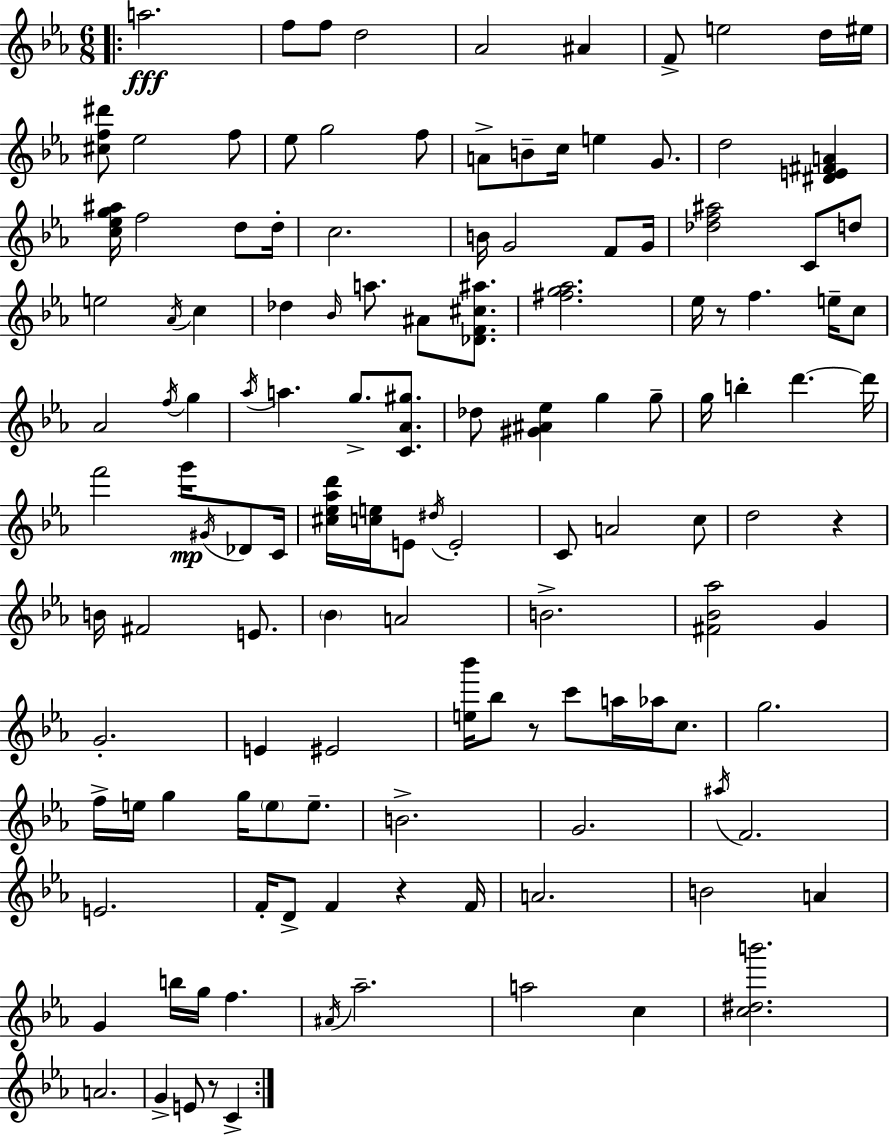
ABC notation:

X:1
T:
M:6/8
L:1/8
K:Eb
|: !fff!=a6 | f f d4 | A4 ^A2 | !accent!F =e4 d/2 ^e/2 |
[^cf^d'] e4 f | e g4 f | !accent!=A !tenuto!=B c/2 =e2 G3/2 | d4 [^D=E^F=A]2 |
[ceg^a]/2 f4 d .d/2 | c6 | =B/2 G4 F G/2 | [_df^a]4 C =d |
=e4 {/A/2} c2 | _d2 {B/2} =a3/2 ^A [_DF^c^a]3/2 | [^fga]6 | e/2 z f3 !tenuto!=e/2 c |
A4 {/f/2} g2 | {/a/2} =a3 !accent!g3/2 [C_A^g]3/2 | _d [^G^Ae]2 =g2 !tenuto!=g | g/2 .=b2 d'3- d'/2 |
f'4 !mp!g'/2 {/^G/2} _D C/2 | [^cead']/2 [=c=e]/2 =E {/^d/2} .=E4 | C =A4 c | d4 z2 |
=B/2 ^F4 =E3/2 | B2 =A4 | !accent!=B6 | [^FBa]4 G2 |
.G6 | =E2 ^E4 | [=eb']/2 b z c' =a/2 _a/2 c3/2 | g6 |
!accent!f/2 =e/2 g2 g/2 =e !tenuto!=e3/2 | !accent!=B6 | G6 | {/^a/2} F6 |
=E6 | .F/2 !accent!D F2 z2 F/2 | =A6 | =B4 =A2 |
G2 =b/2 g/2 f3 | {/^A/2} !tenuto!_a6 | =a4 c2 | [c^d=b']6 |
=A6 | !accent!G2 =E z !accent!C2 :|